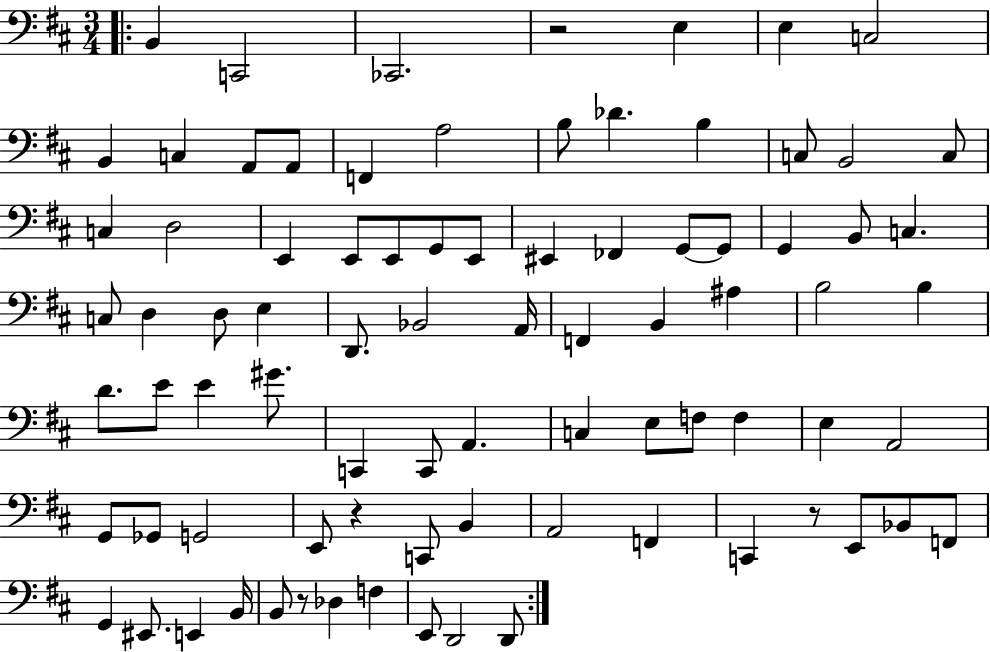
B2/q C2/h Cb2/h. R/h E3/q E3/q C3/h B2/q C3/q A2/e A2/e F2/q A3/h B3/e Db4/q. B3/q C3/e B2/h C3/e C3/q D3/h E2/q E2/e E2/e G2/e E2/e E#2/q Fb2/q G2/e G2/e G2/q B2/e C3/q. C3/e D3/q D3/e E3/q D2/e. Bb2/h A2/s F2/q B2/q A#3/q B3/h B3/q D4/e. E4/e E4/q G#4/e. C2/q C2/e A2/q. C3/q E3/e F3/e F3/q E3/q A2/h G2/e Gb2/e G2/h E2/e R/q C2/e B2/q A2/h F2/q C2/q R/e E2/e Bb2/e F2/e G2/q E#2/e. E2/q B2/s B2/e R/e Db3/q F3/q E2/e D2/h D2/e